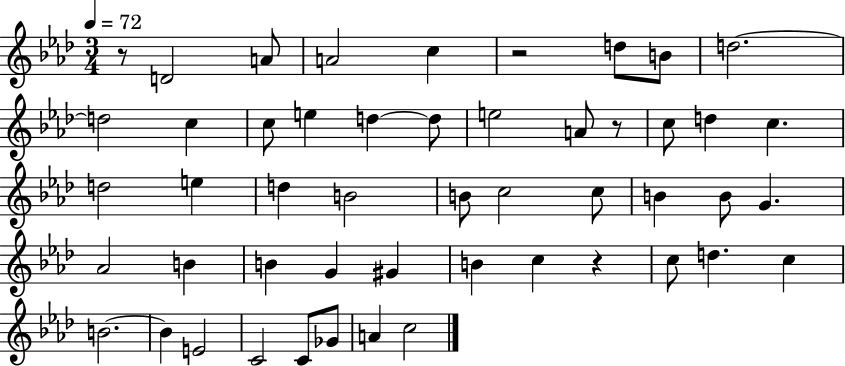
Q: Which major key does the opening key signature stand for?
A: Ab major